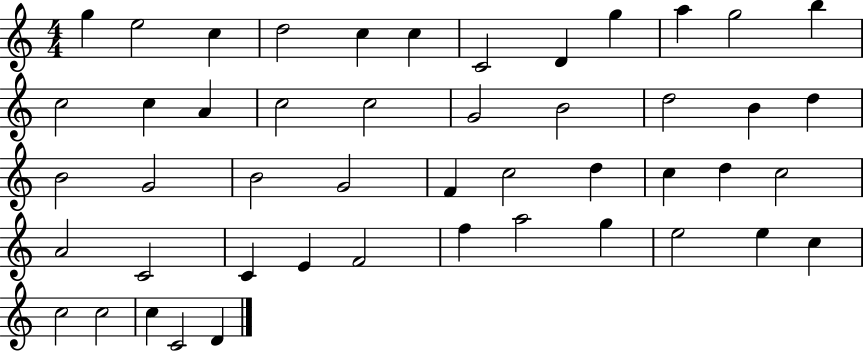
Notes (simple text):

G5/q E5/h C5/q D5/h C5/q C5/q C4/h D4/q G5/q A5/q G5/h B5/q C5/h C5/q A4/q C5/h C5/h G4/h B4/h D5/h B4/q D5/q B4/h G4/h B4/h G4/h F4/q C5/h D5/q C5/q D5/q C5/h A4/h C4/h C4/q E4/q F4/h F5/q A5/h G5/q E5/h E5/q C5/q C5/h C5/h C5/q C4/h D4/q